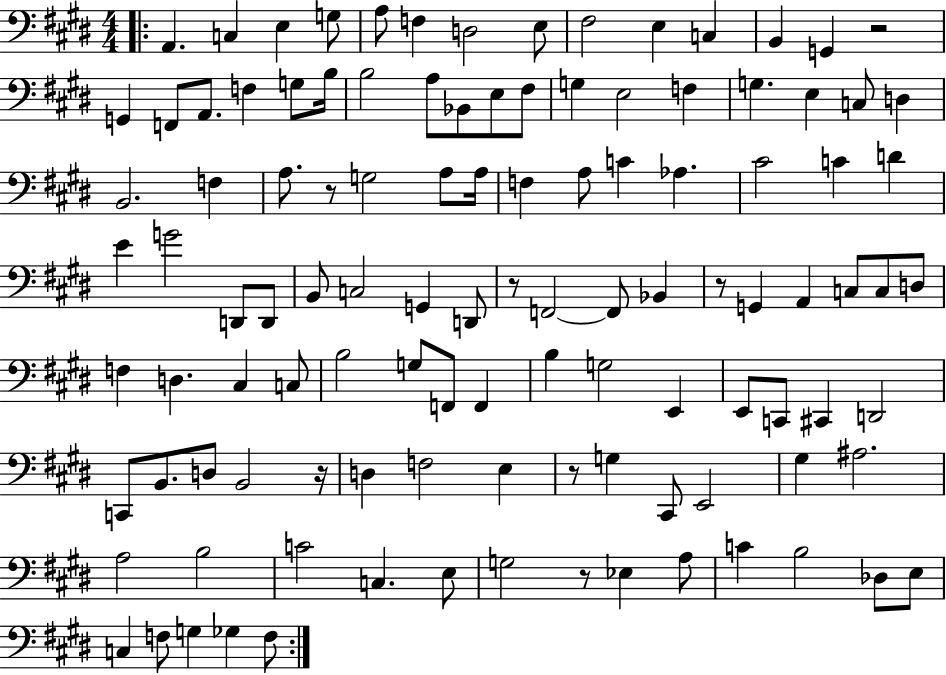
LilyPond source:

{
  \clef bass
  \numericTimeSignature
  \time 4/4
  \key e \major
  \repeat volta 2 { \bar ".|:" a,4. c4 e4 g8 | a8 f4 d2 e8 | fis2 e4 c4 | b,4 g,4 r2 | \break g,4 f,8 a,8. f4 g8 b16 | b2 a8 bes,8 e8 fis8 | g4 e2 f4 | g4. e4 c8 d4 | \break b,2. f4 | a8. r8 g2 a8 a16 | f4 a8 c'4 aes4. | cis'2 c'4 d'4 | \break e'4 g'2 d,8 d,8 | b,8 c2 g,4 d,8 | r8 f,2~ f,8 bes,4 | r8 g,4 a,4 c8 c8 d8 | \break f4 d4. cis4 c8 | b2 g8 f,8 f,4 | b4 g2 e,4 | e,8 c,8 cis,4 d,2 | \break c,8 b,8. d8 b,2 r16 | d4 f2 e4 | r8 g4 cis,8 e,2 | gis4 ais2. | \break a2 b2 | c'2 c4. e8 | g2 r8 ees4 a8 | c'4 b2 des8 e8 | \break c4 f8 g4 ges4 f8 | }
}